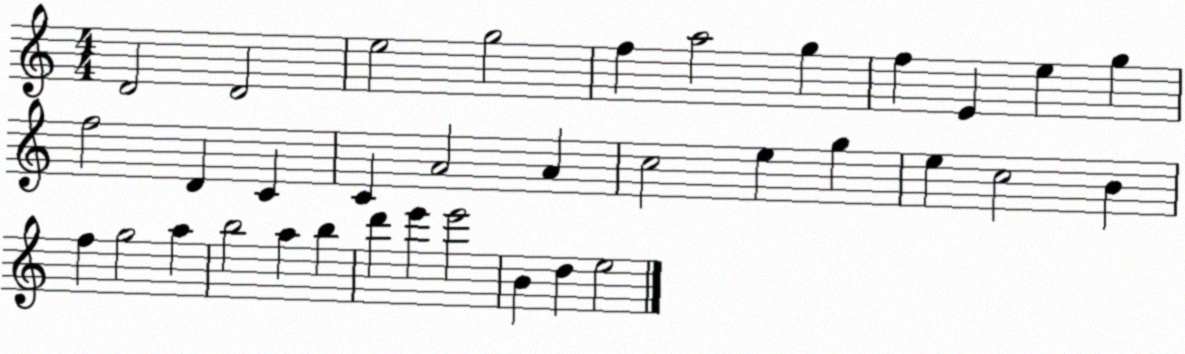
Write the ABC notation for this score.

X:1
T:
M:4/4
L:1/8
K:C
D4 D4 | e4 g4 | f2 a4 g2 | f2 E2 e2 g2 |
f4 D2 C2 | C2 A4 A2 | c4 e2 g2 | e2 c4 B2 |
f2 g4 a2 | b4 a2 b2 | d'2 e'2 e'4 | B2 d2 e4 |]